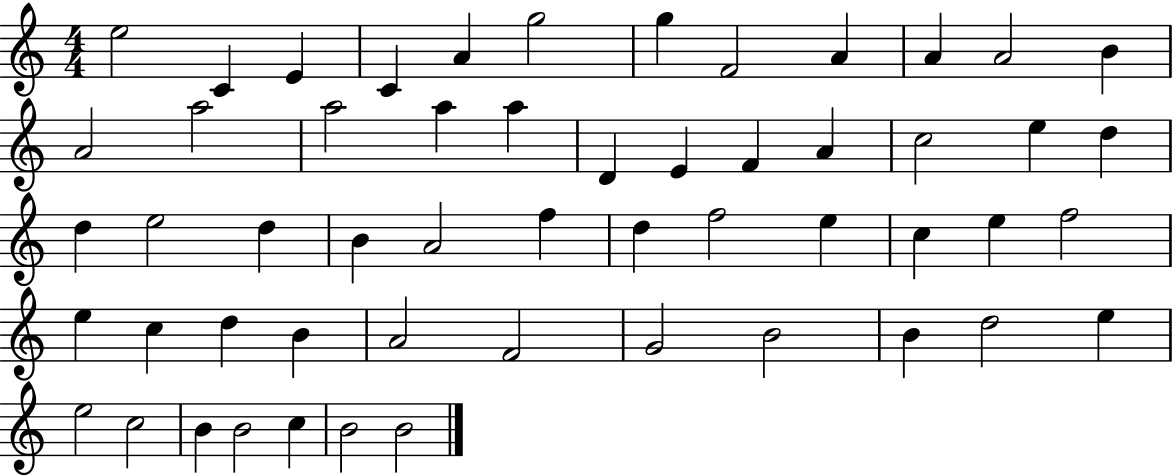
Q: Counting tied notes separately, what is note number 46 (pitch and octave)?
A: D5